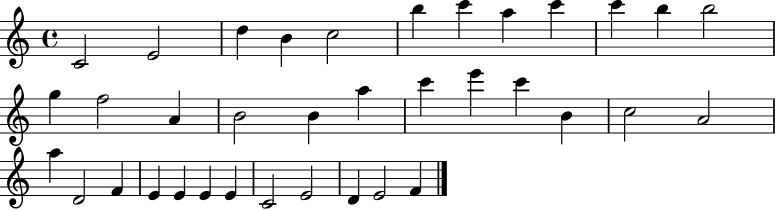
X:1
T:
M:C
L:1/8
K:C
C4 E4 | d2 B2 c4 | b2 c'2 a2 c'2 | c'2 b2 b4 |
g2 f4 A2 | B4 B2 a2 | c'2 e'2 c'2 B2 | c4 A4 |
a2 D4 F2 | E2 E2 E2 E2 | C4 E4 | D2 E4 F2 |]